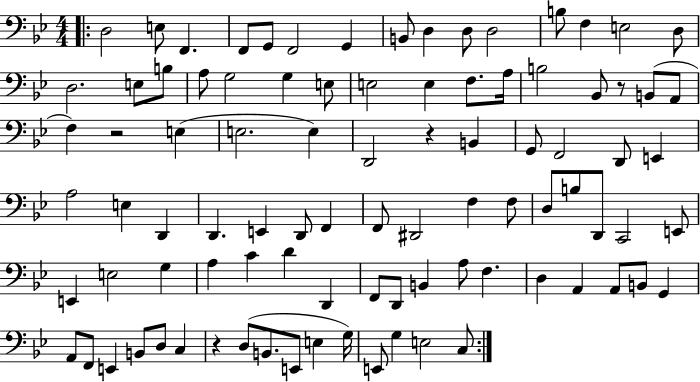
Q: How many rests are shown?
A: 4